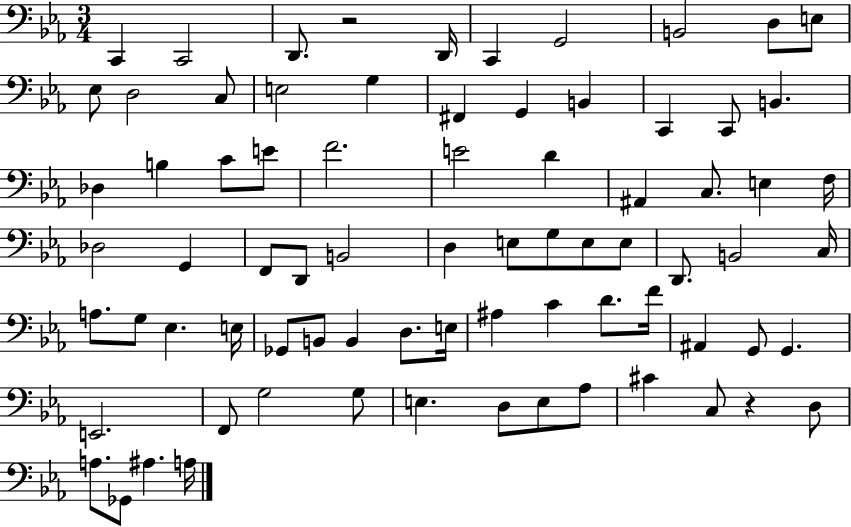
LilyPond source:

{
  \clef bass
  \numericTimeSignature
  \time 3/4
  \key ees \major
  c,4 c,2 | d,8. r2 d,16 | c,4 g,2 | b,2 d8 e8 | \break ees8 d2 c8 | e2 g4 | fis,4 g,4 b,4 | c,4 c,8 b,4. | \break des4 b4 c'8 e'8 | f'2. | e'2 d'4 | ais,4 c8. e4 f16 | \break des2 g,4 | f,8 d,8 b,2 | d4 e8 g8 e8 e8 | d,8. b,2 c16 | \break a8. g8 ees4. e16 | ges,8 b,8 b,4 d8. e16 | ais4 c'4 d'8. f'16 | ais,4 g,8 g,4. | \break e,2. | f,8 g2 g8 | e4. d8 e8 aes8 | cis'4 c8 r4 d8 | \break a8. ges,8 ais4. a16 | \bar "|."
}